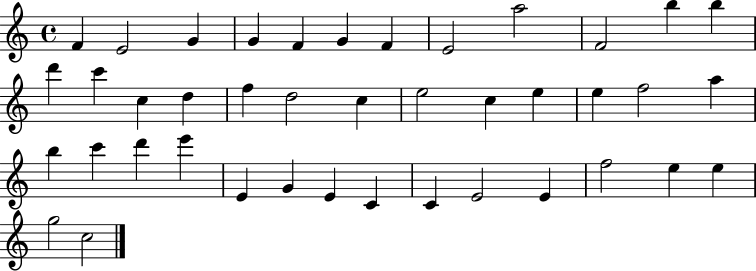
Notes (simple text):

F4/q E4/h G4/q G4/q F4/q G4/q F4/q E4/h A5/h F4/h B5/q B5/q D6/q C6/q C5/q D5/q F5/q D5/h C5/q E5/h C5/q E5/q E5/q F5/h A5/q B5/q C6/q D6/q E6/q E4/q G4/q E4/q C4/q C4/q E4/h E4/q F5/h E5/q E5/q G5/h C5/h